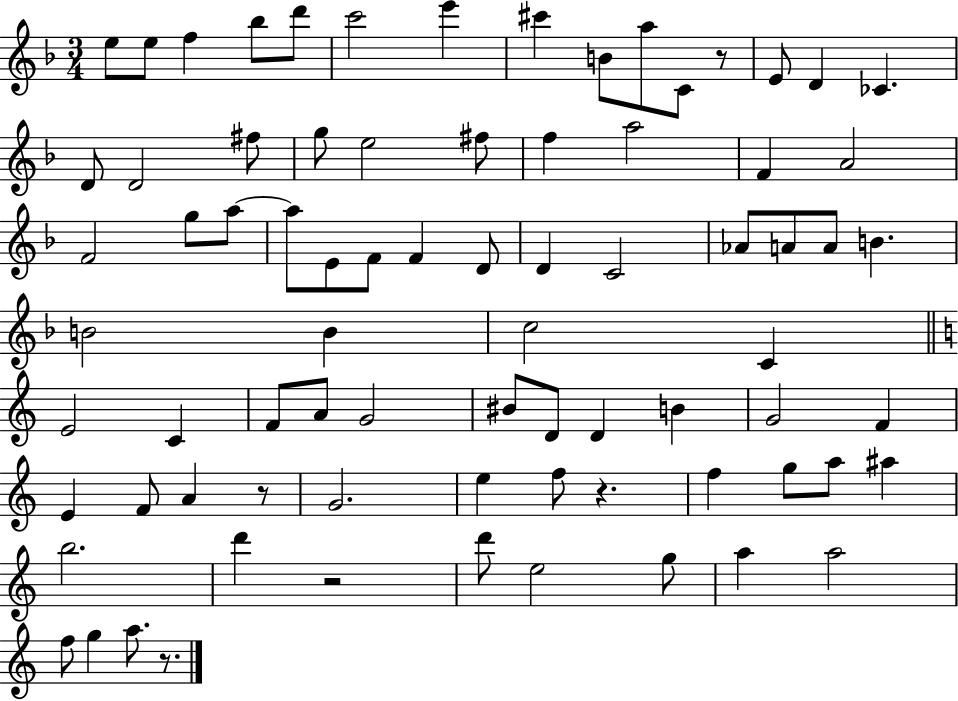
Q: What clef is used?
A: treble